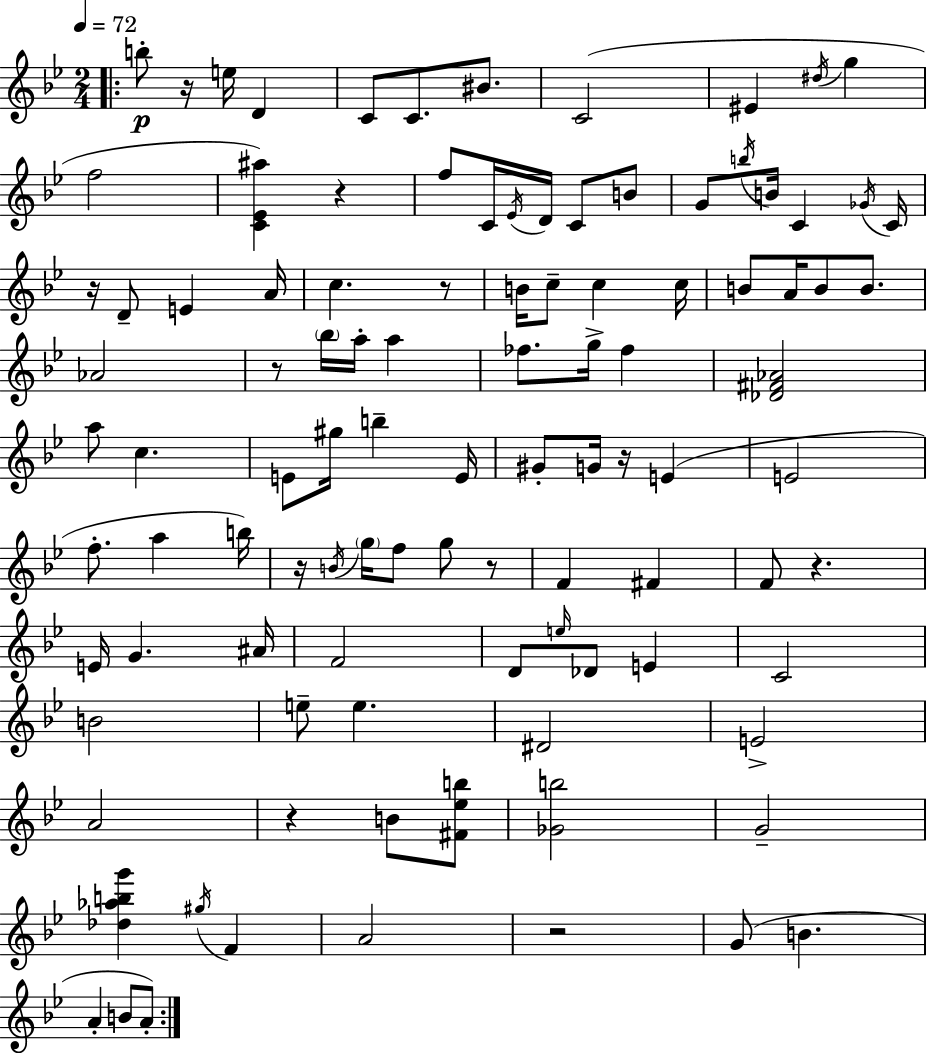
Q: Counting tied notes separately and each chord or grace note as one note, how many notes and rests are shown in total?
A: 103